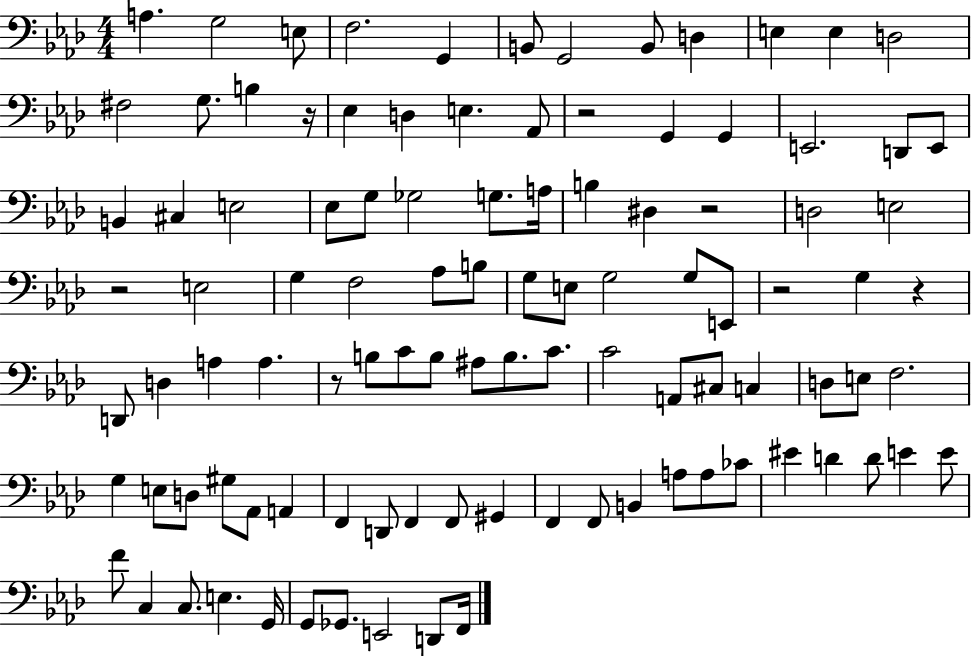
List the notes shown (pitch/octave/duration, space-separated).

A3/q. G3/h E3/e F3/h. G2/q B2/e G2/h B2/e D3/q E3/q E3/q D3/h F#3/h G3/e. B3/q R/s Eb3/q D3/q E3/q. Ab2/e R/h G2/q G2/q E2/h. D2/e E2/e B2/q C#3/q E3/h Eb3/e G3/e Gb3/h G3/e. A3/s B3/q D#3/q R/h D3/h E3/h R/h E3/h G3/q F3/h Ab3/e B3/e G3/e E3/e G3/h G3/e E2/e R/h G3/q R/q D2/e D3/q A3/q A3/q. R/e B3/e C4/e B3/e A#3/e B3/e. C4/e. C4/h A2/e C#3/e C3/q D3/e E3/e F3/h. G3/q E3/e D3/e G#3/e Ab2/e A2/q F2/q D2/e F2/q F2/e G#2/q F2/q F2/e B2/q A3/e A3/e Cb4/e E#4/q D4/q D4/e E4/q E4/e F4/e C3/q C3/e. E3/q. G2/s G2/e Gb2/e. E2/h D2/e F2/s